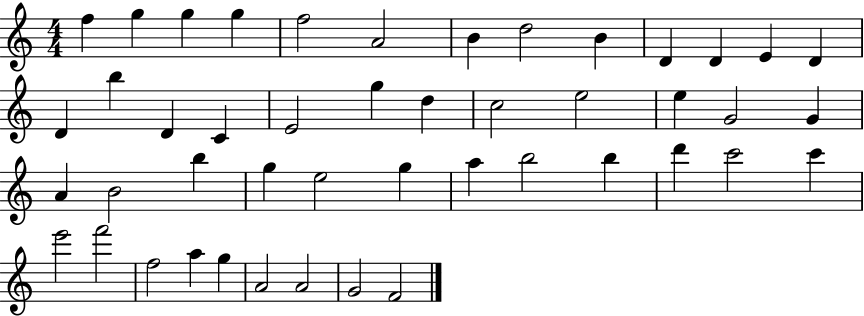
X:1
T:
M:4/4
L:1/8
K:C
f2 g2 g2 g2 | f4 A4 | B2 d4 B2 | D2 D2 E2 D2 |
D2 b2 D2 C2 | E4 g2 d2 | c4 e4 | e2 G4 G2 |
A2 B4 b2 | g2 e4 g2 | a2 b4 b2 | d'2 c'4 c'2 |
e'4 f'4 | f4 a2 g2 | A4 A4 | G4 F4 |]